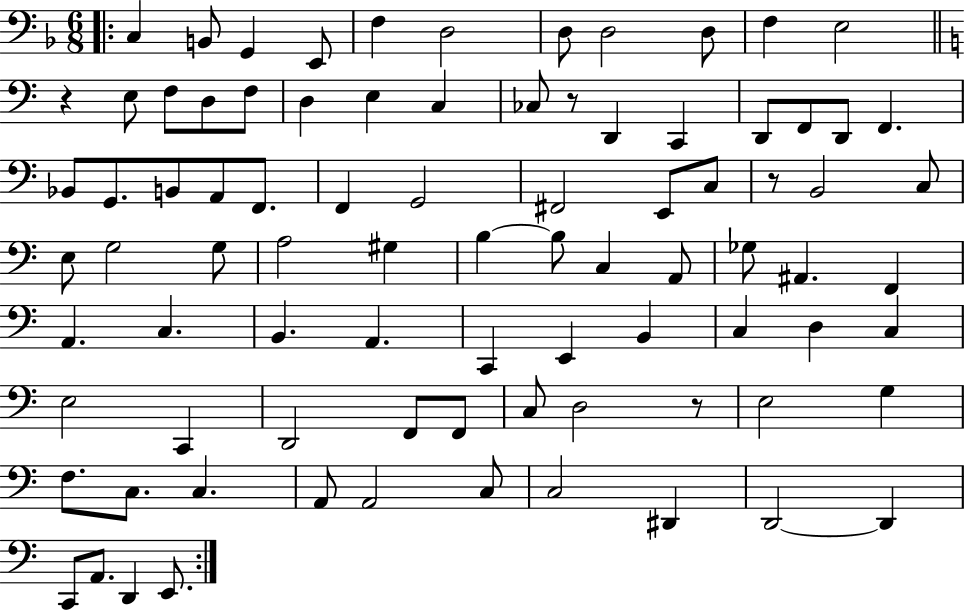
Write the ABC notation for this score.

X:1
T:
M:6/8
L:1/8
K:F clef=bass
|: C,2 =B,, G,,2 E,, | F,2 D,4 | D, D,4 D, | F,2 E,4 ||
K:Am clef=bass
z2 E, F, D, F, | D,2 E,2 C,2 | _C, z D,,2 =C,,2 | D,, F,, D,, F,,3 |
_B,, G,,3/2 =B,, A,, F,,3/2 | F,,2 G,,4 | ^F,,4 E,, C, | z B,,4 C, |
E, G,4 G, | A,4 ^G,2 | B,2- B, C,2 A,, | _G, ^A,,3 F,,2 |
A,,3 C,3 | B,,3 A,,3 | C,,2 E,,2 B,,2 | C,2 D,2 C,2 |
E,4 C,,2 | D,,4 F,, F,, | C, D,4 z | E,4 G,2 |
F,3/2 C,3/2 C,3 | A,, A,,4 C, | C,4 ^D,,2 | D,,4- D,,2 |
C,, A,,3/2 D,,2 E,,3/2 :|